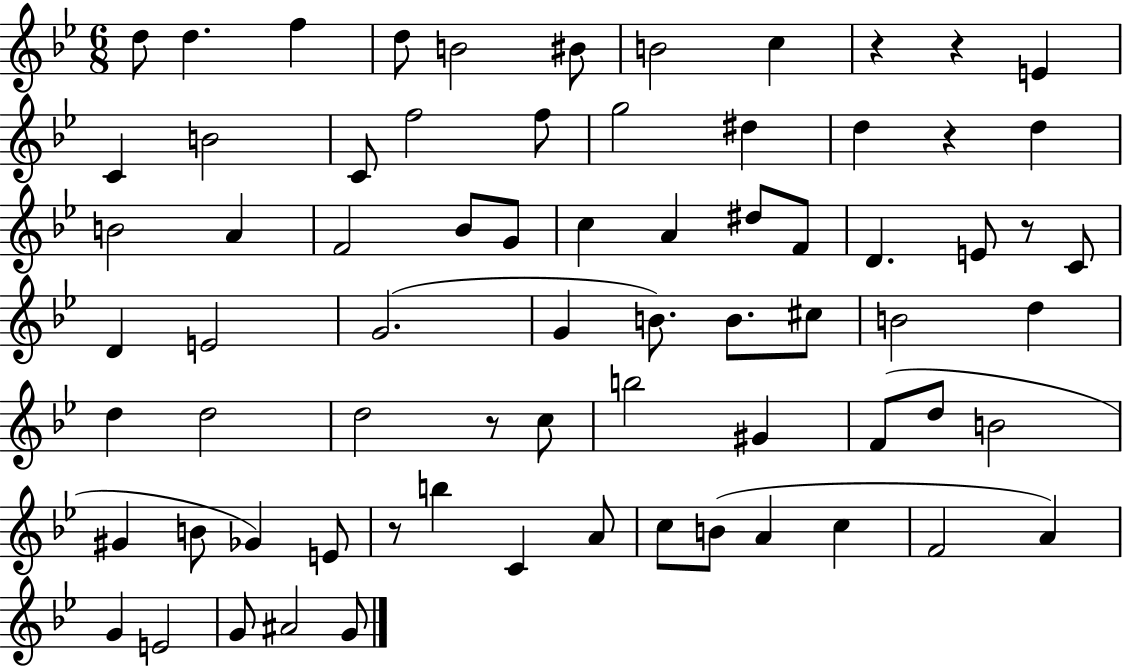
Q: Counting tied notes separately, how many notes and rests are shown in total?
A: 72